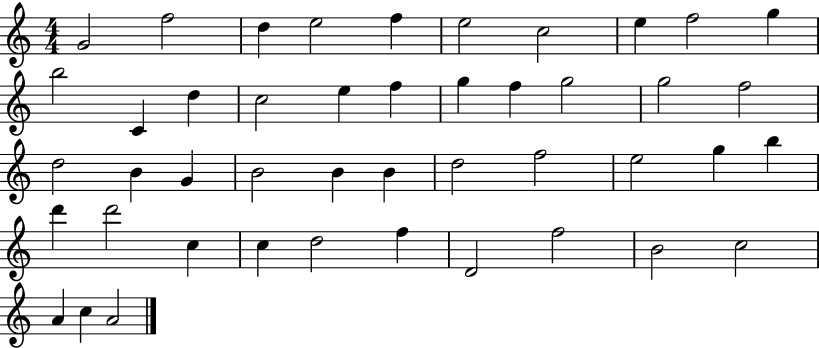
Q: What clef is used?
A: treble